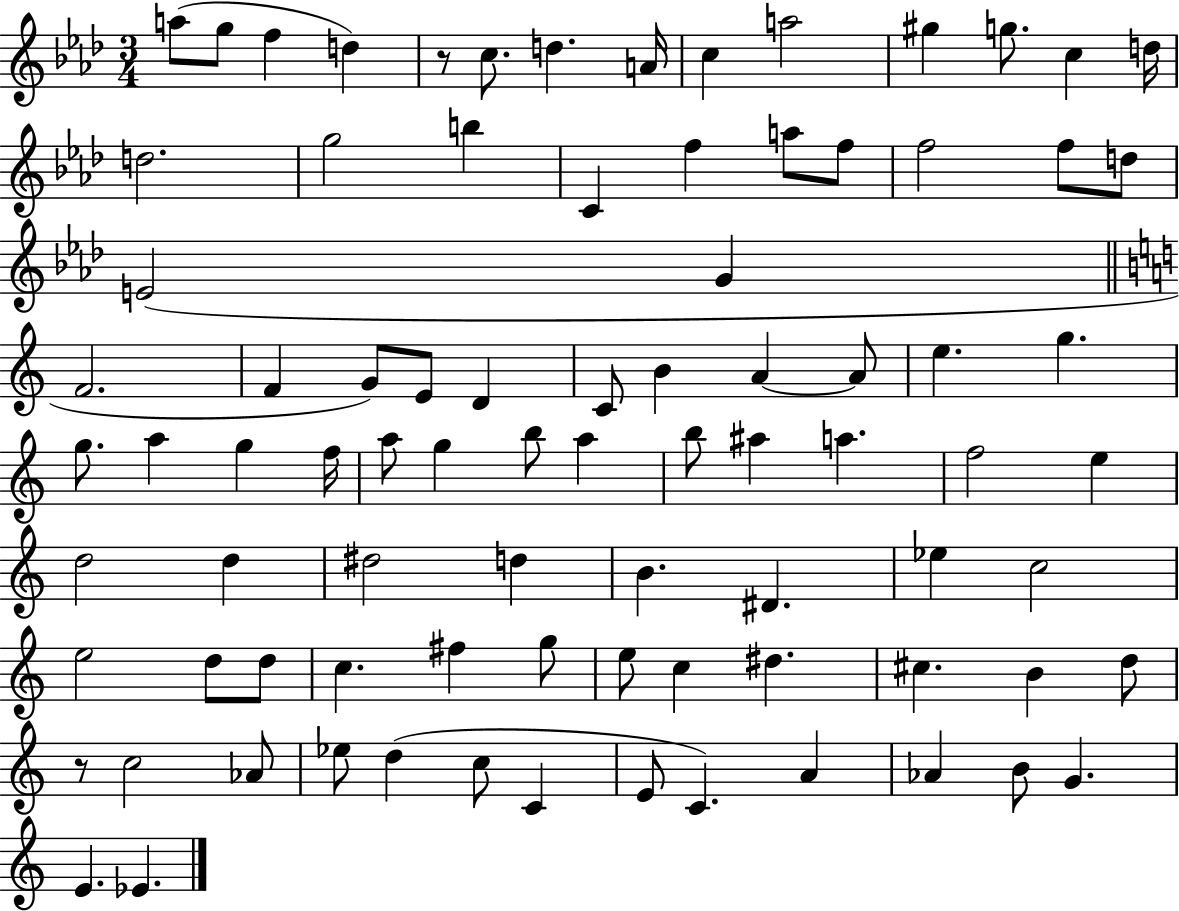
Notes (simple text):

A5/e G5/e F5/q D5/q R/e C5/e. D5/q. A4/s C5/q A5/h G#5/q G5/e. C5/q D5/s D5/h. G5/h B5/q C4/q F5/q A5/e F5/e F5/h F5/e D5/e E4/h G4/q F4/h. F4/q G4/e E4/e D4/q C4/e B4/q A4/q A4/e E5/q. G5/q. G5/e. A5/q G5/q F5/s A5/e G5/q B5/e A5/q B5/e A#5/q A5/q. F5/h E5/q D5/h D5/q D#5/h D5/q B4/q. D#4/q. Eb5/q C5/h E5/h D5/e D5/e C5/q. F#5/q G5/e E5/e C5/q D#5/q. C#5/q. B4/q D5/e R/e C5/h Ab4/e Eb5/e D5/q C5/e C4/q E4/e C4/q. A4/q Ab4/q B4/e G4/q. E4/q. Eb4/q.